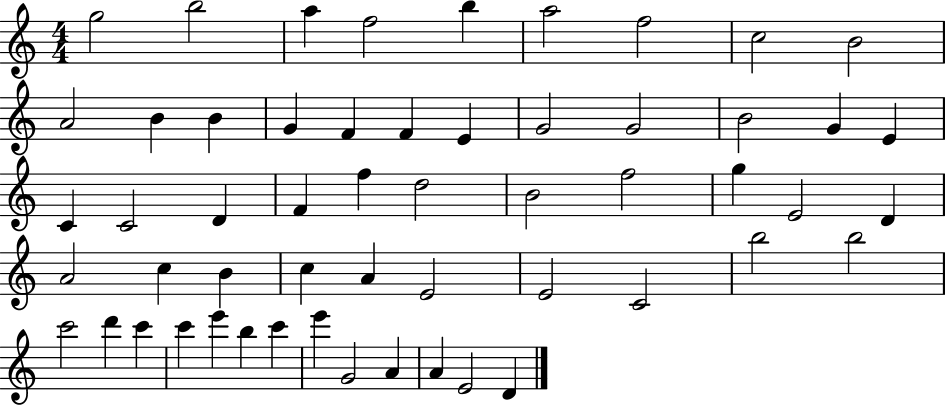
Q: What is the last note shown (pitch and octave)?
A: D4